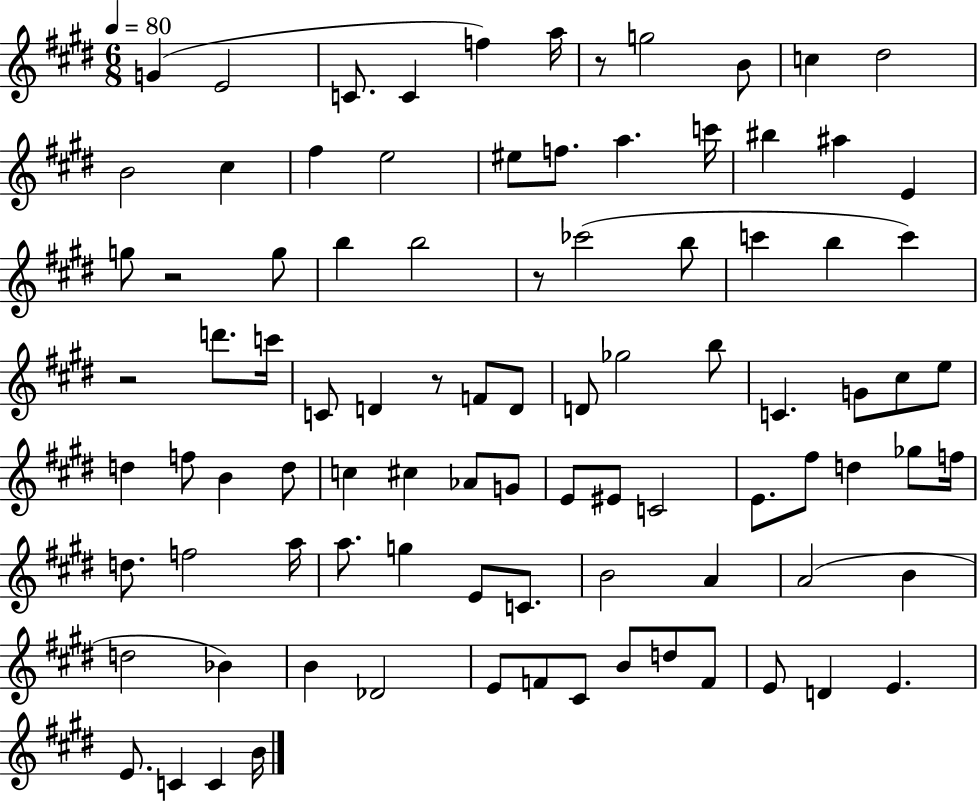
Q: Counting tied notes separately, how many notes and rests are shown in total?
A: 92